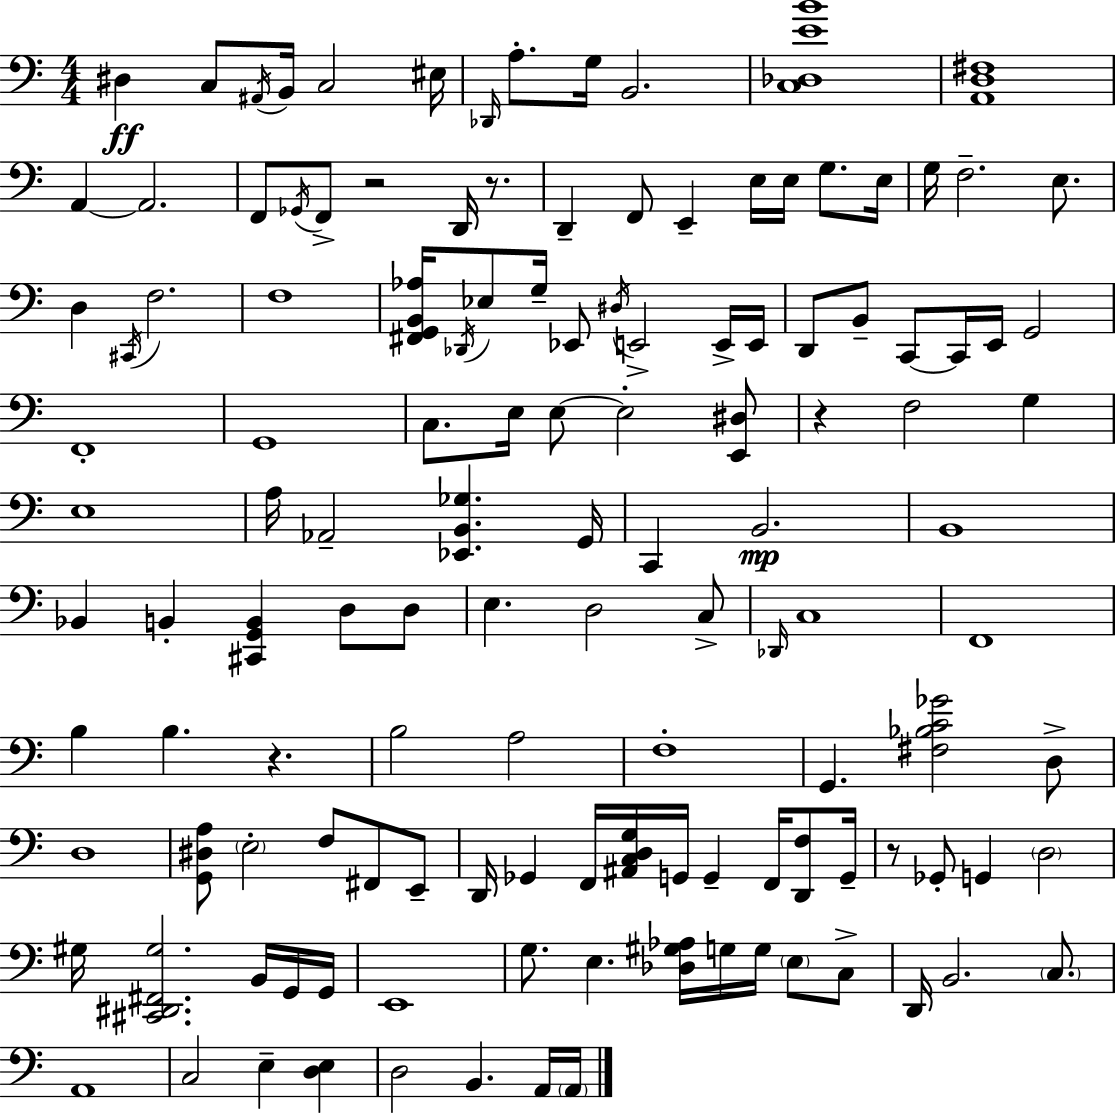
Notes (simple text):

D#3/q C3/e {A#2/s} B2/s C3/h E#3/s {Db2/s} A3/e. G3/s B2/h. [C3,Db3,E4,B4]/w [A2,D3,F#3]/w A2/q A2/h. F2/e {Gb2/s} F2/e R/h D2/s R/e. D2/q F2/e E2/q E3/s E3/s G3/e. E3/s G3/s F3/h. E3/e. D3/q {C#2/s} F3/h. F3/w [F#2,G2,B2,Ab3]/s {Db2/s} Eb3/e G3/s Eb2/e {D#3/s} E2/h E2/s E2/s D2/e B2/e C2/e C2/s E2/s G2/h F2/w G2/w C3/e. E3/s E3/e E3/h [E2,D#3]/e R/q F3/h G3/q E3/w A3/s Ab2/h [Eb2,B2,Gb3]/q. G2/s C2/q B2/h. B2/w Bb2/q B2/q [C#2,G2,B2]/q D3/e D3/e E3/q. D3/h C3/e {Db2/s} C3/w F2/w B3/q B3/q. R/q. B3/h A3/h F3/w G2/q. [F#3,Bb3,C4,Gb4]/h D3/e D3/w [G2,D#3,A3]/e E3/h F3/e F#2/e E2/e D2/s Gb2/q F2/s [A#2,C3,D3,G3]/s G2/s G2/q F2/s [D2,F3]/e G2/s R/e Gb2/e G2/q D3/h G#3/s [C#2,D#2,F#2,G#3]/h. B2/s G2/s G2/s E2/w G3/e. E3/q. [Db3,G#3,Ab3]/s G3/s G3/s E3/e C3/e D2/s B2/h. C3/e. A2/w C3/h E3/q [D3,E3]/q D3/h B2/q. A2/s A2/s